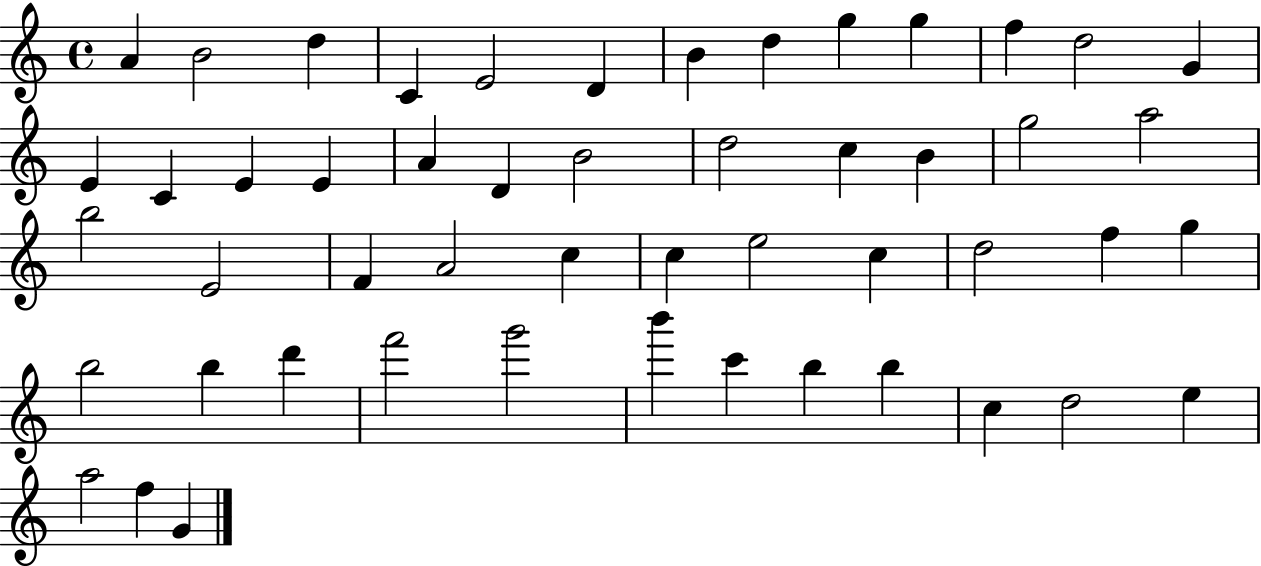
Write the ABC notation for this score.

X:1
T:
M:C
L:1/8
K:C
A2 B4 d2 | C2 E4 D2 | B2 d2 g2 g2 | f2 d4 G2 |
E2 C2 E2 E2 | A2 D2 B4 | d4 c2 B2 | g4 a4 |
b4 E4 | F2 A4 c2 | c2 e4 c2 | d4 f2 g2 |
b4 b2 d'2 | f'4 g'4 | b'2 c'2 b2 b2 | c2 d4 e2 |
a4 f2 G2 |]